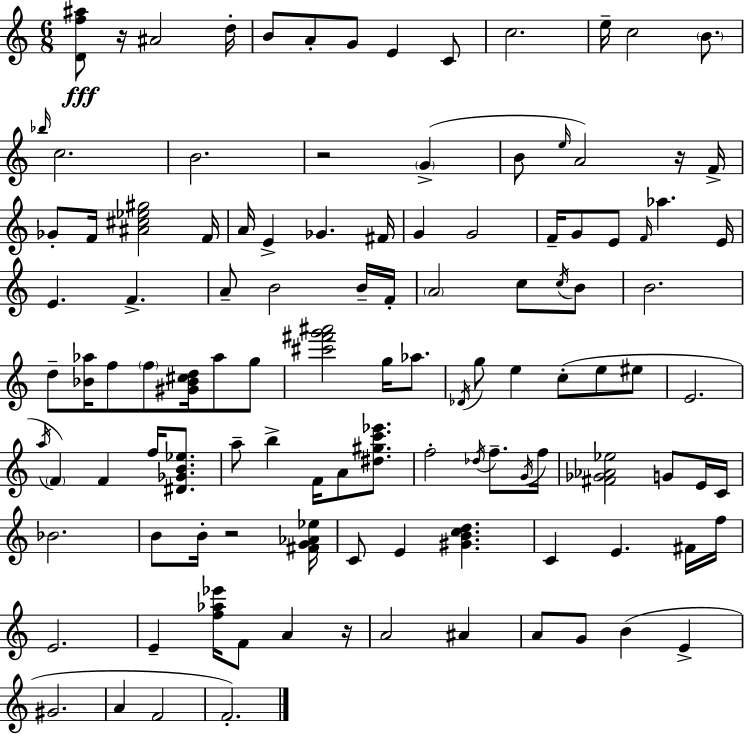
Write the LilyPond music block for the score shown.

{
  \clef treble
  \numericTimeSignature
  \time 6/8
  \key c \major
  <d' f'' ais''>8\fff r16 ais'2 d''16-. | b'8 a'8-. g'8 e'4 c'8 | c''2. | e''16-- c''2 \parenthesize b'8. | \break \grace { bes''16 } c''2. | b'2. | r2 \parenthesize g'4->( | b'8 \grace { e''16 } a'2) r16 f'16-> | \break ges'8-. f'16 <ais' cis'' ees'' gis''>2 f'16 | a'16 e'4-> ges'4. fis'16 | g'4 g'2 | f'16-- g'8 e'8 \grace { f'16 } aes''4. e'16 | \break e'4. f'4.-> | a'8-- b'2 b'16-- f'16-. | \parenthesize a'2 c''8 \acciaccatura { c''16 } b'8 | b'2. | \break d''8-- <bes' aes''>16 f''8 \parenthesize f''8 <gis' bes' cis'' d''>16 aes''8 g''8 | <cis''' fis''' g''' ais'''>2 g''16 aes''8. | \acciaccatura { des'16 } g''8 e''4 c''8-.( e''8 eis''8 | e'2. | \break \acciaccatura { a''16 } \parenthesize f'4) f'4 f''16 <dis' ges' b' ees''>8. | a''8-- b''4-> f'16 a'8 <dis'' gis'' c''' ees'''>8. | f''2-. \acciaccatura { des''16 } f''8.-- \acciaccatura { g'16 } f''16 | <fis' ges' aes' ees''>2 g'8 e'16 c'16 | \break bes'2. | b'8 b'16-. r2 <fis' g' aes' ees''>16 | c'8 e'4 <gis' b' c'' d''>4. | c'4 e'4. fis'16 f''16 | \break e'2. | e'4-- <f'' aes'' ees'''>16 f'8 a'4 r16 | a'2 ais'4 | a'8 g'8 b'4( e'4-> | \break gis'2. | a'4 f'2 | f'2.-.) | \bar "|."
}